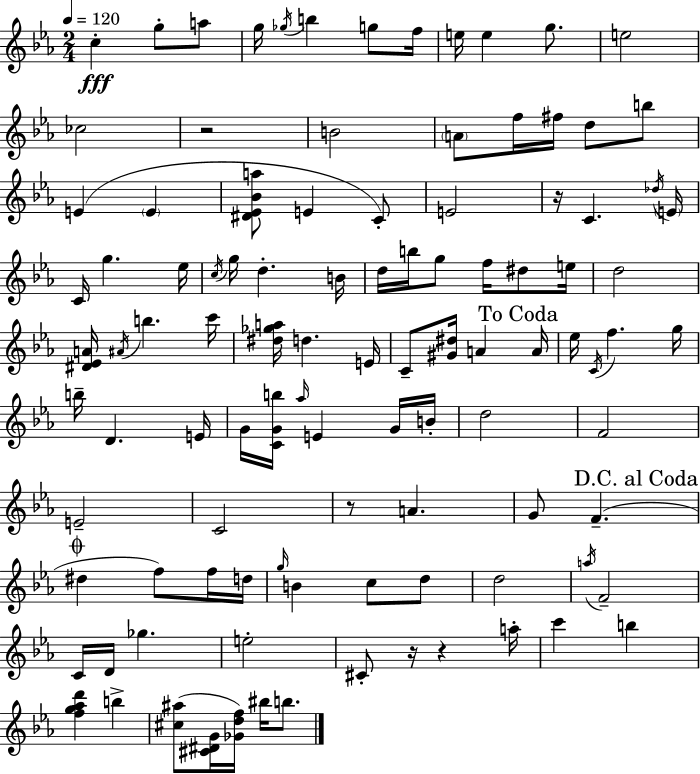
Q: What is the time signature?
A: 2/4